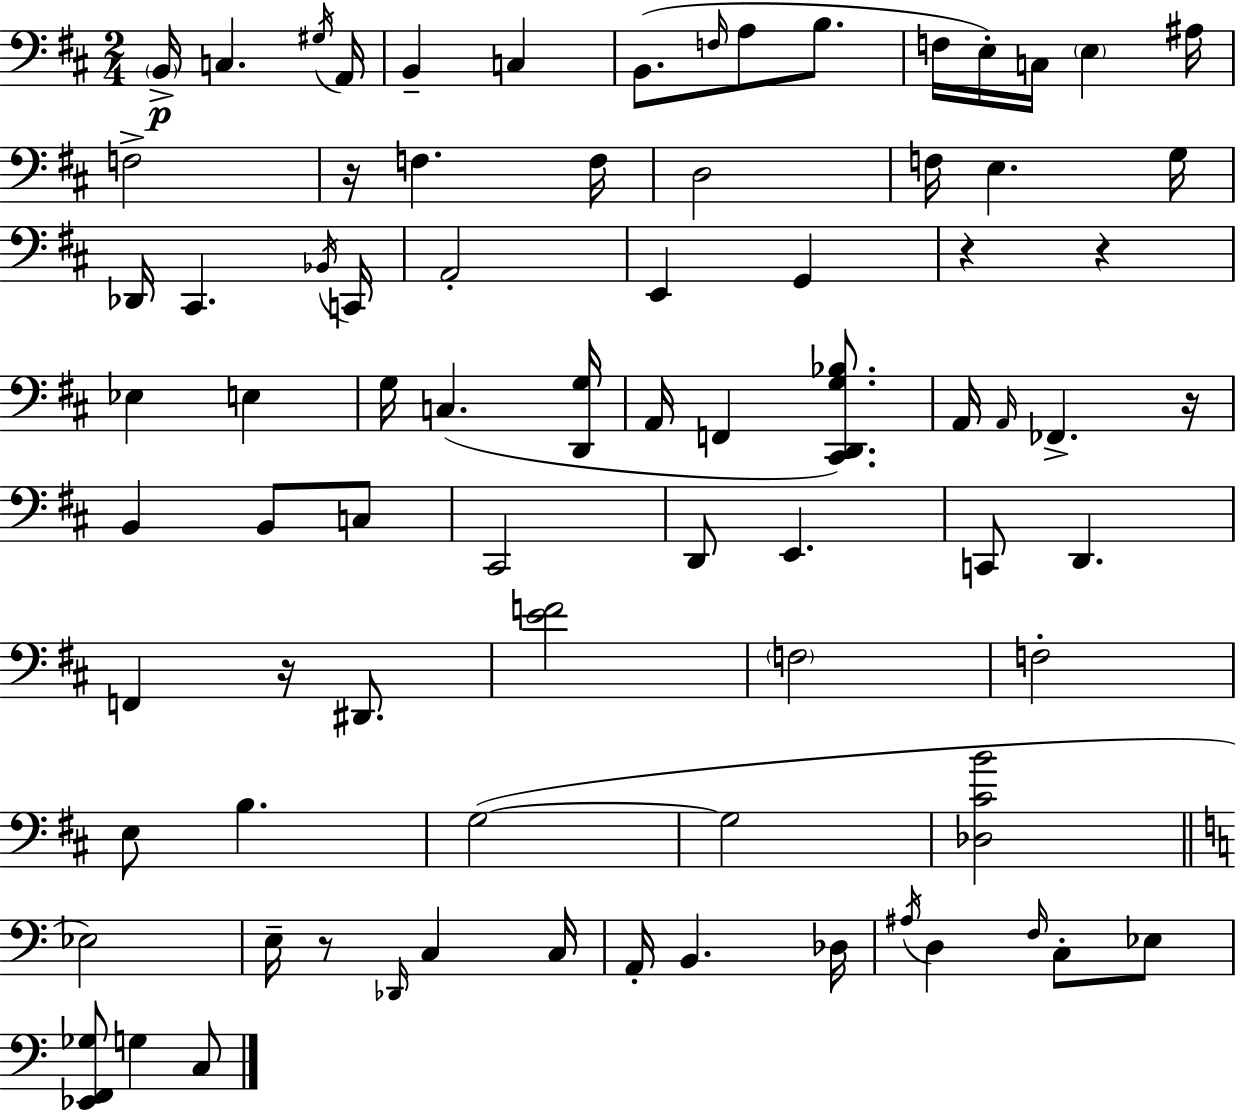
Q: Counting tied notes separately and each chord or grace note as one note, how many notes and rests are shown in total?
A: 80